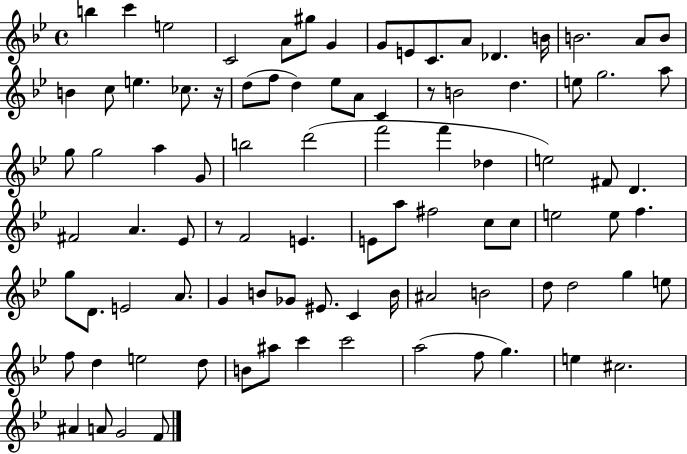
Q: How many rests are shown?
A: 3